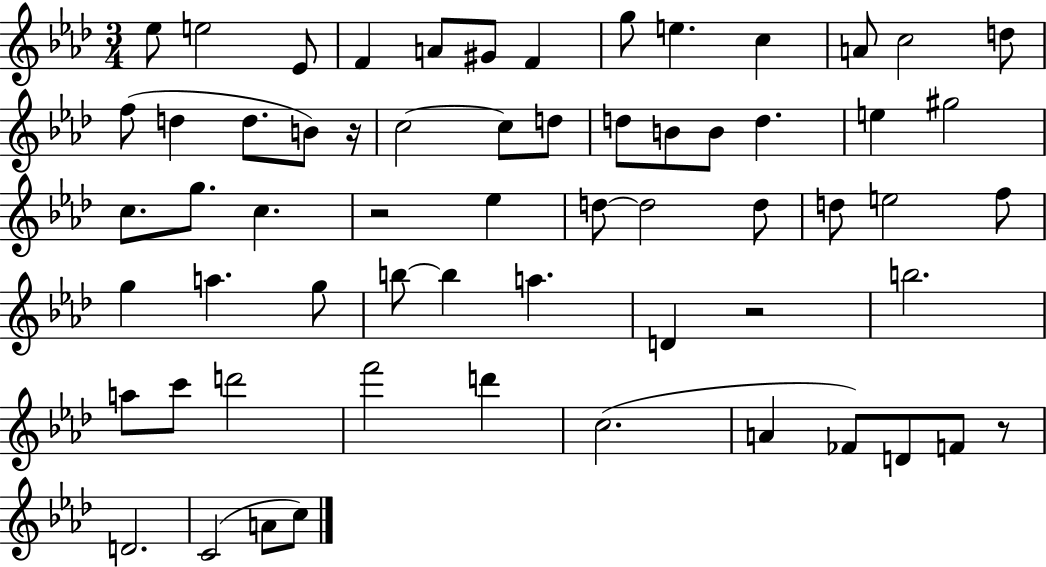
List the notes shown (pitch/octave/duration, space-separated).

Eb5/e E5/h Eb4/e F4/q A4/e G#4/e F4/q G5/e E5/q. C5/q A4/e C5/h D5/e F5/e D5/q D5/e. B4/e R/s C5/h C5/e D5/e D5/e B4/e B4/e D5/q. E5/q G#5/h C5/e. G5/e. C5/q. R/h Eb5/q D5/e D5/h D5/e D5/e E5/h F5/e G5/q A5/q. G5/e B5/e B5/q A5/q. D4/q R/h B5/h. A5/e C6/e D6/h F6/h D6/q C5/h. A4/q Fb4/e D4/e F4/e R/e D4/h. C4/h A4/e C5/e